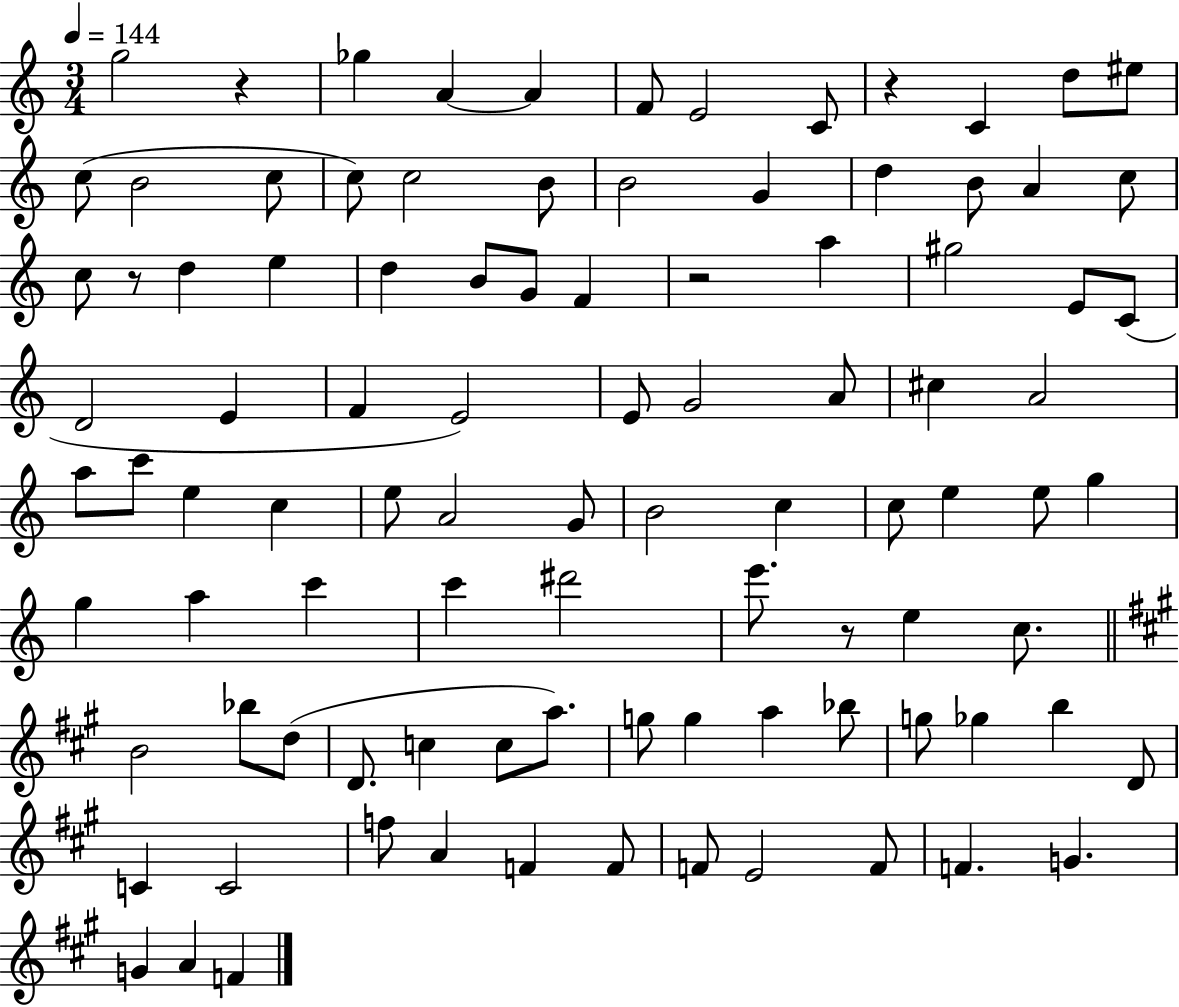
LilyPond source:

{
  \clef treble
  \numericTimeSignature
  \time 3/4
  \key c \major
  \tempo 4 = 144
  g''2 r4 | ges''4 a'4~ a'4 | f'8 e'2 c'8 | r4 c'4 d''8 eis''8 | \break c''8( b'2 c''8 | c''8) c''2 b'8 | b'2 g'4 | d''4 b'8 a'4 c''8 | \break c''8 r8 d''4 e''4 | d''4 b'8 g'8 f'4 | r2 a''4 | gis''2 e'8 c'8( | \break d'2 e'4 | f'4 e'2) | e'8 g'2 a'8 | cis''4 a'2 | \break a''8 c'''8 e''4 c''4 | e''8 a'2 g'8 | b'2 c''4 | c''8 e''4 e''8 g''4 | \break g''4 a''4 c'''4 | c'''4 dis'''2 | e'''8. r8 e''4 c''8. | \bar "||" \break \key a \major b'2 bes''8 d''8( | d'8. c''4 c''8 a''8.) | g''8 g''4 a''4 bes''8 | g''8 ges''4 b''4 d'8 | \break c'4 c'2 | f''8 a'4 f'4 f'8 | f'8 e'2 f'8 | f'4. g'4. | \break g'4 a'4 f'4 | \bar "|."
}